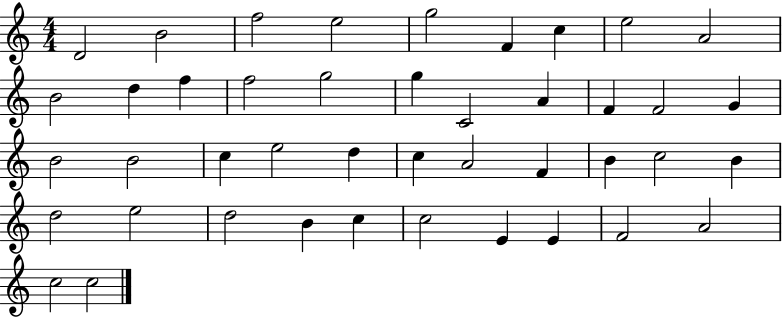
D4/h B4/h F5/h E5/h G5/h F4/q C5/q E5/h A4/h B4/h D5/q F5/q F5/h G5/h G5/q C4/h A4/q F4/q F4/h G4/q B4/h B4/h C5/q E5/h D5/q C5/q A4/h F4/q B4/q C5/h B4/q D5/h E5/h D5/h B4/q C5/q C5/h E4/q E4/q F4/h A4/h C5/h C5/h